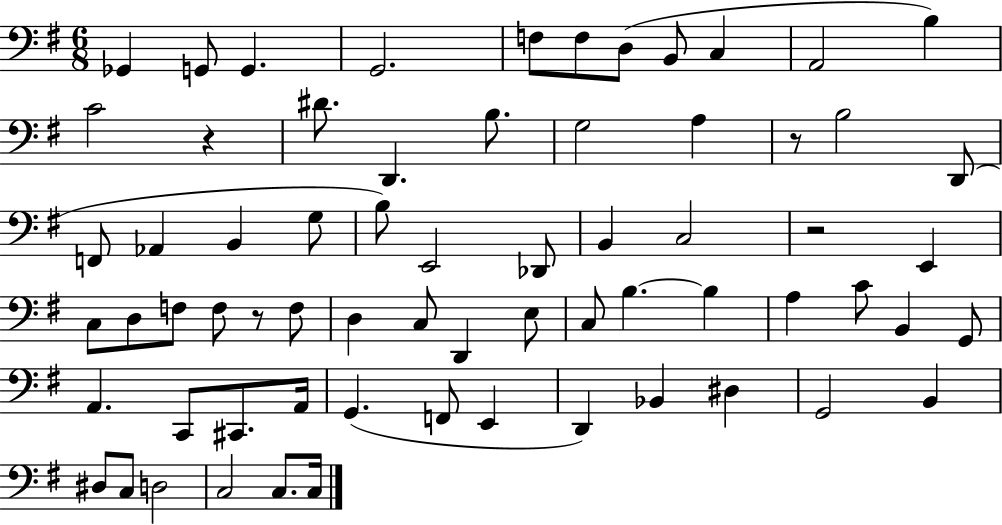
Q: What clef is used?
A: bass